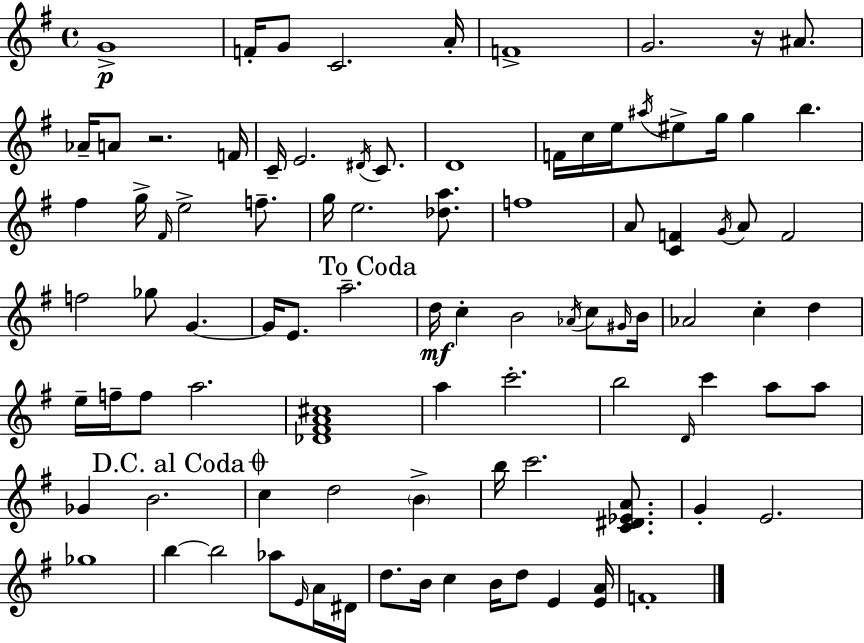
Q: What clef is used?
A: treble